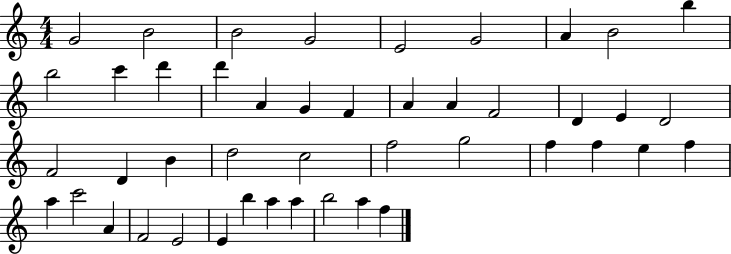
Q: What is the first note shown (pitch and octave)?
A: G4